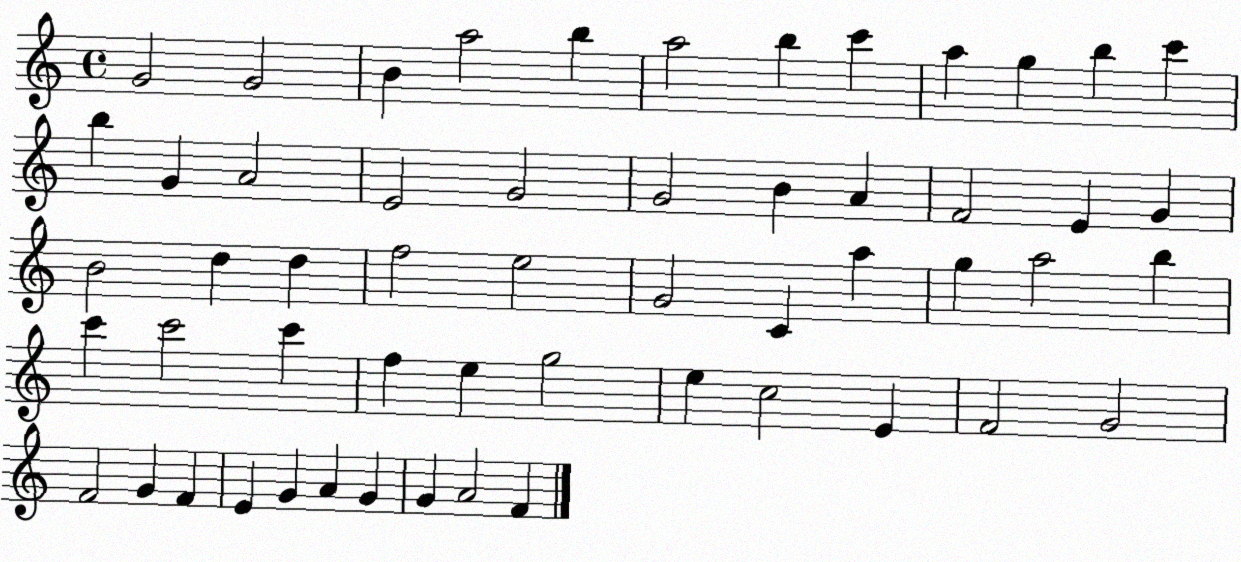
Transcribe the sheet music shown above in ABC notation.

X:1
T:
M:C
L:1/8
K:C
G4 G4 | B2 a4 b2 | a4 b2 c'2 | a2 g2 b2 c'2 |
b2 G2 A4 | E4 G4 | G4 B2 A2 | F4 E2 G2 |
B4 d2 d2 | f4 e4 | G4 C2 a2 | g2 a4 b2 |
c'2 c'4 c'2 | f2 e2 g4 | e2 c4 E2 | F4 G4 |
F4 G2 F2 | E2 G2 A2 G2 | G2 A4 F2 |]